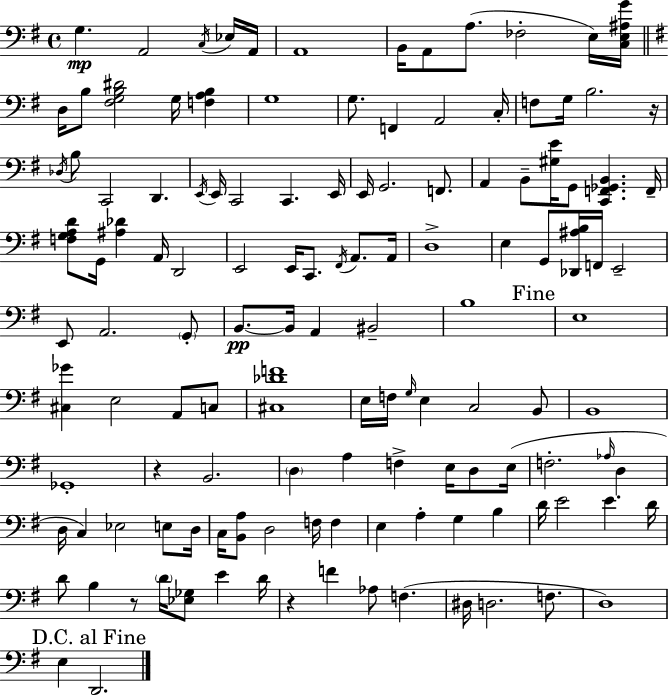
G3/q. A2/h {C3/s} Eb3/s A2/s A2/w B2/s A2/e A3/e. Fb3/h E3/s [C3,E3,A#3,G4]/s D3/s B3/e [F#3,G3,B3,D#4]/h G3/s [F3,A3,B3]/q G3/w G3/e. F2/q A2/h C3/s F3/e G3/s B3/h. R/s {Db3/s} B3/e C2/h D2/q. {E2/s} E2/s C2/h C2/q. E2/s E2/s G2/h. F2/e. A2/q B2/e [G#3,E4]/s G2/e [C2,F2,Gb2,B2]/q. F2/s [F3,G3,A3,D4]/e G2/s [A#3,Db4]/q A2/s D2/h E2/h E2/s C2/e. {F#2/s} A2/e. A2/s D3/w E3/q G2/e [Db2,A#3,B3]/s F2/s E2/h E2/e A2/h. G2/e B2/e. B2/s A2/q B#2/h B3/w E3/w [C#3,Gb4]/q E3/h A2/e C3/e [C#3,Db4,F4]/w E3/s F3/s {G3/s} E3/q C3/h B2/e B2/w Gb2/w R/q B2/h. D3/q A3/q F3/q E3/s D3/e E3/s F3/h. {Ab3/s} D3/q D3/s C3/q Eb3/h E3/e D3/s C3/s [B2,A3]/e D3/h F3/s F3/q E3/q A3/q G3/q B3/q D4/s E4/h E4/q. D4/s D4/e B3/q R/e D4/s [Eb3,Gb3]/e E4/q D4/s R/q F4/q Ab3/e F3/q. D#3/s D3/h. F3/e. D3/w E3/q D2/h.